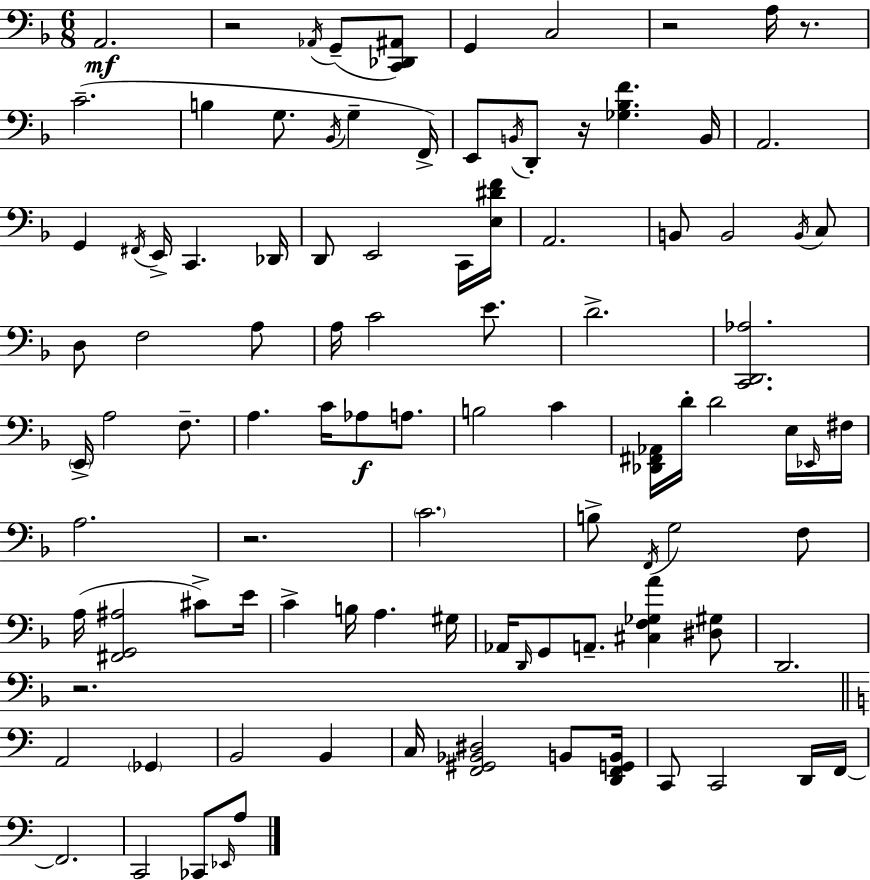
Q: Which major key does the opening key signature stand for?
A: F major